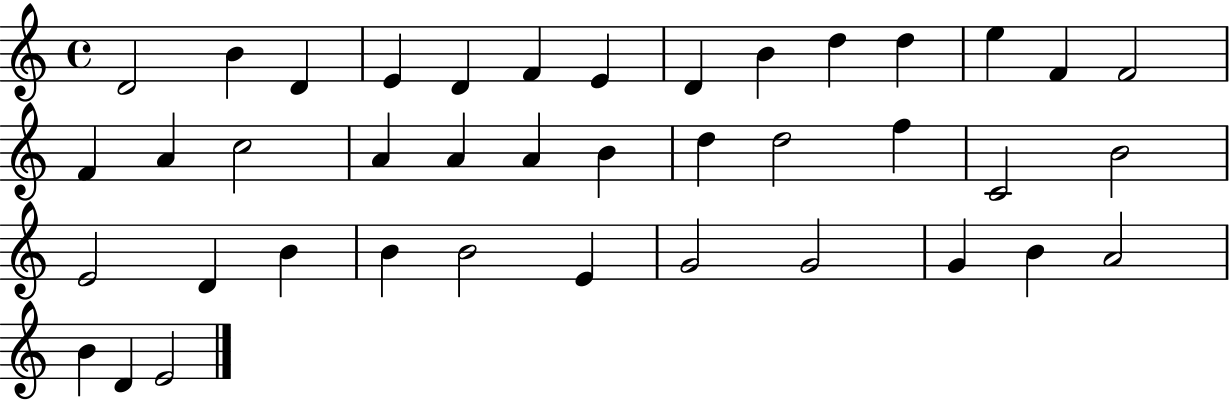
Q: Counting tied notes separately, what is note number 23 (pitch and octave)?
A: D5